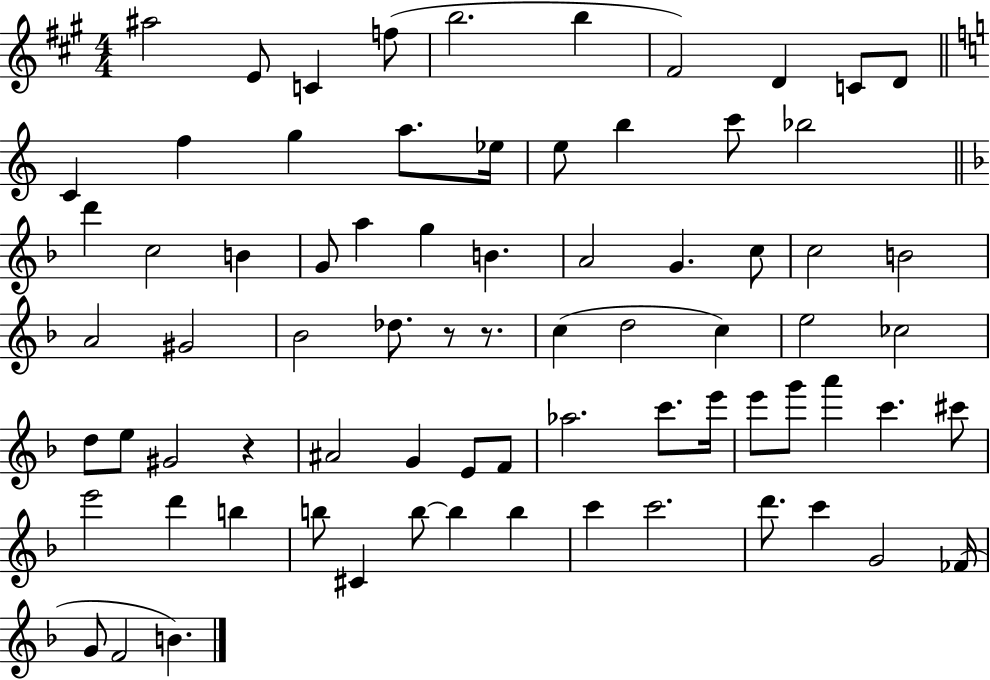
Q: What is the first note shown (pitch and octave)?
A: A#5